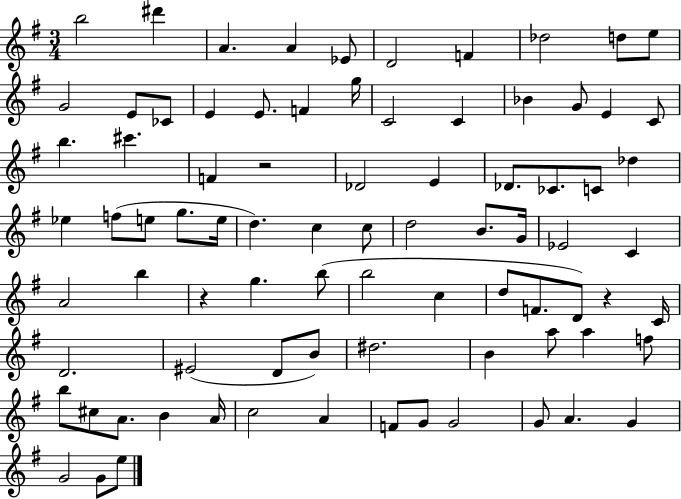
B5/h D#6/q A4/q. A4/q Eb4/e D4/h F4/q Db5/h D5/e E5/e G4/h E4/e Cb4/e E4/q E4/e. F4/q G5/s C4/h C4/q Bb4/q G4/e E4/q C4/e B5/q. C#6/q. F4/q R/h Db4/h E4/q Db4/e. Cb4/e. C4/e Db5/q Eb5/q F5/e E5/e G5/e. E5/s D5/q. C5/q C5/e D5/h B4/e. G4/s Eb4/h C4/q A4/h B5/q R/q G5/q. B5/e B5/h C5/q D5/e F4/e. D4/e R/q C4/s D4/h. E#4/h D4/e B4/e D#5/h. B4/q A5/e A5/q F5/e B5/e C#5/e A4/e. B4/q A4/s C5/h A4/q F4/e G4/e G4/h G4/e A4/q. G4/q G4/h G4/e E5/e